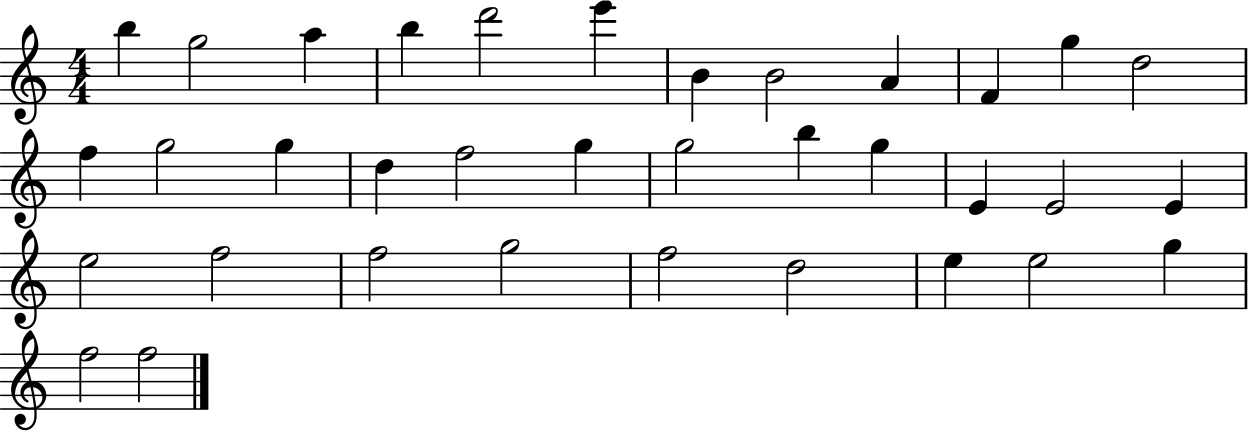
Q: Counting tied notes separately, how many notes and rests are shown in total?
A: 35